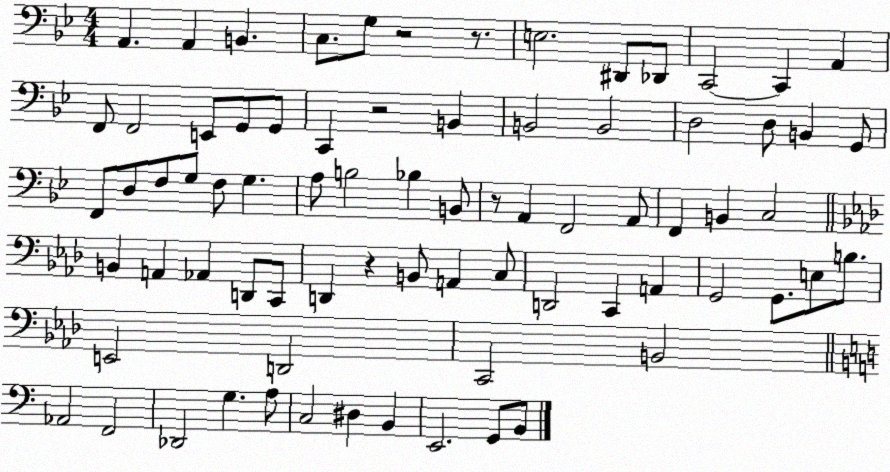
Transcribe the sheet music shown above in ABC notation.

X:1
T:
M:4/4
L:1/8
K:Bb clef=bass
A,,3 A,,2 =B,,3 | C,3/2 G, z4 z3/2 | =E,6 ^D,, _D,, | C,,4- C,,2 A,,2 |
F,, F,,4 =E,, G,, G,, | C,,2 z4 =B,,2 | =B,,4 =B,,4 | D,4 D, =B,,2 G,, |
F,, D, F, G, F, G,3 | A, =B,4 _B,2 =B,, | z A,,2 F,,4 A,, | F,,2 =B,,2 C,4 ||
K:Ab clef=bass
=B,,2 =A,,2 _A,,2 =D,, C,, | =D,,2 z2 =B,, =A,,2 C, | =D,,4 C,,2 =A,,2 | G,,4 G,,3/2 =E, =B,3/2 |
=E,,4 =D,,4 | C,,4 =B,,4 ||
K:C clef=bass
_A,,4 F,,4 | _D,,4 G,3 A, | C,4 ^D,2 B,,2 | E,,6 G,, B,, |]